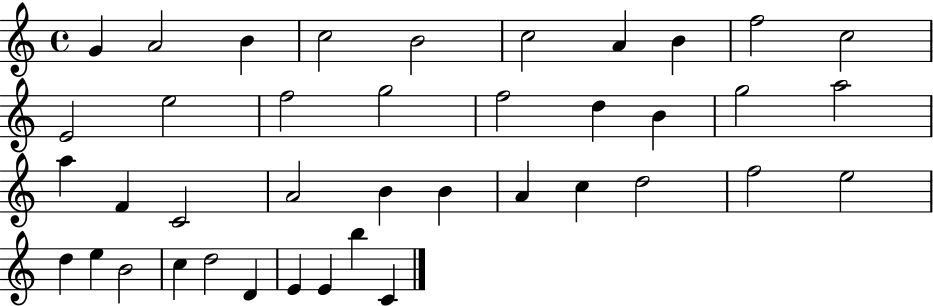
{
  \clef treble
  \time 4/4
  \defaultTimeSignature
  \key c \major
  g'4 a'2 b'4 | c''2 b'2 | c''2 a'4 b'4 | f''2 c''2 | \break e'2 e''2 | f''2 g''2 | f''2 d''4 b'4 | g''2 a''2 | \break a''4 f'4 c'2 | a'2 b'4 b'4 | a'4 c''4 d''2 | f''2 e''2 | \break d''4 e''4 b'2 | c''4 d''2 d'4 | e'4 e'4 b''4 c'4 | \bar "|."
}